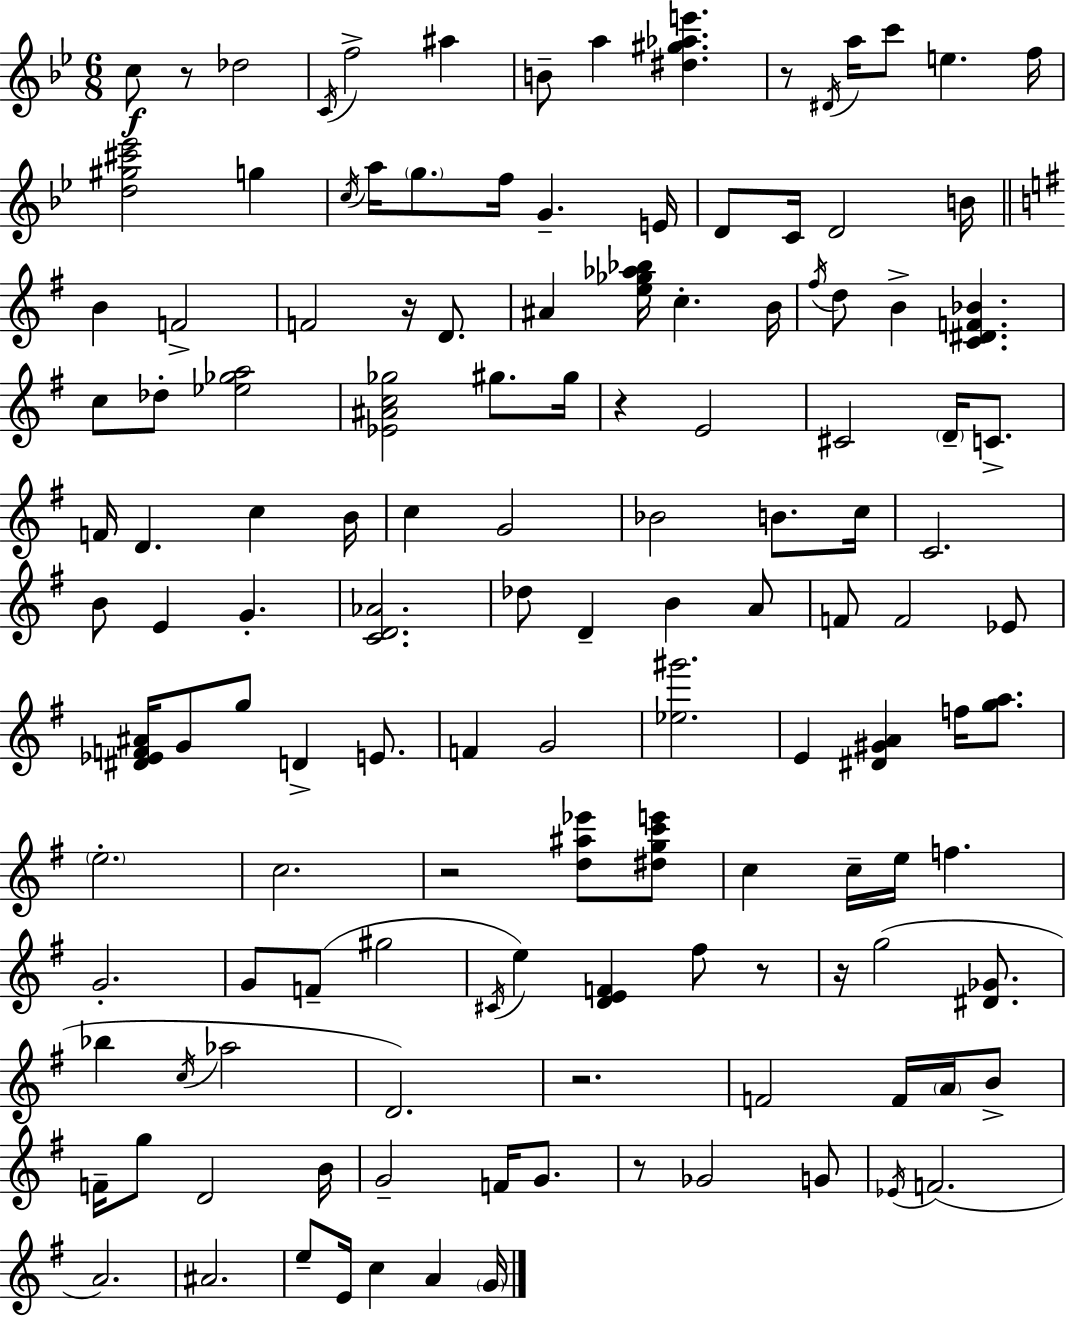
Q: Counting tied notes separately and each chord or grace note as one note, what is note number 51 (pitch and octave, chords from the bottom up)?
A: B4